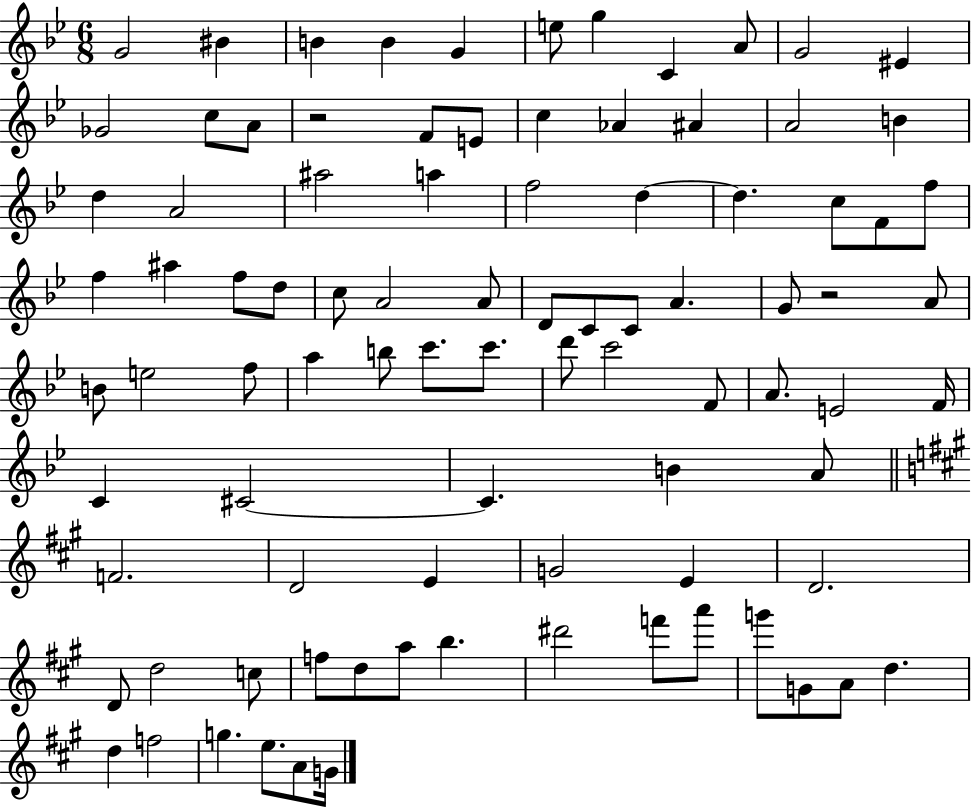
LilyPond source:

{
  \clef treble
  \numericTimeSignature
  \time 6/8
  \key bes \major
  g'2 bis'4 | b'4 b'4 g'4 | e''8 g''4 c'4 a'8 | g'2 eis'4 | \break ges'2 c''8 a'8 | r2 f'8 e'8 | c''4 aes'4 ais'4 | a'2 b'4 | \break d''4 a'2 | ais''2 a''4 | f''2 d''4~ | d''4. c''8 f'8 f''8 | \break f''4 ais''4 f''8 d''8 | c''8 a'2 a'8 | d'8 c'8 c'8 a'4. | g'8 r2 a'8 | \break b'8 e''2 f''8 | a''4 b''8 c'''8. c'''8. | d'''8 c'''2 f'8 | a'8. e'2 f'16 | \break c'4 cis'2~ | cis'4. b'4 a'8 | \bar "||" \break \key a \major f'2. | d'2 e'4 | g'2 e'4 | d'2. | \break d'8 d''2 c''8 | f''8 d''8 a''8 b''4. | dis'''2 f'''8 a'''8 | g'''8 g'8 a'8 d''4. | \break d''4 f''2 | g''4. e''8. a'8 g'16 | \bar "|."
}